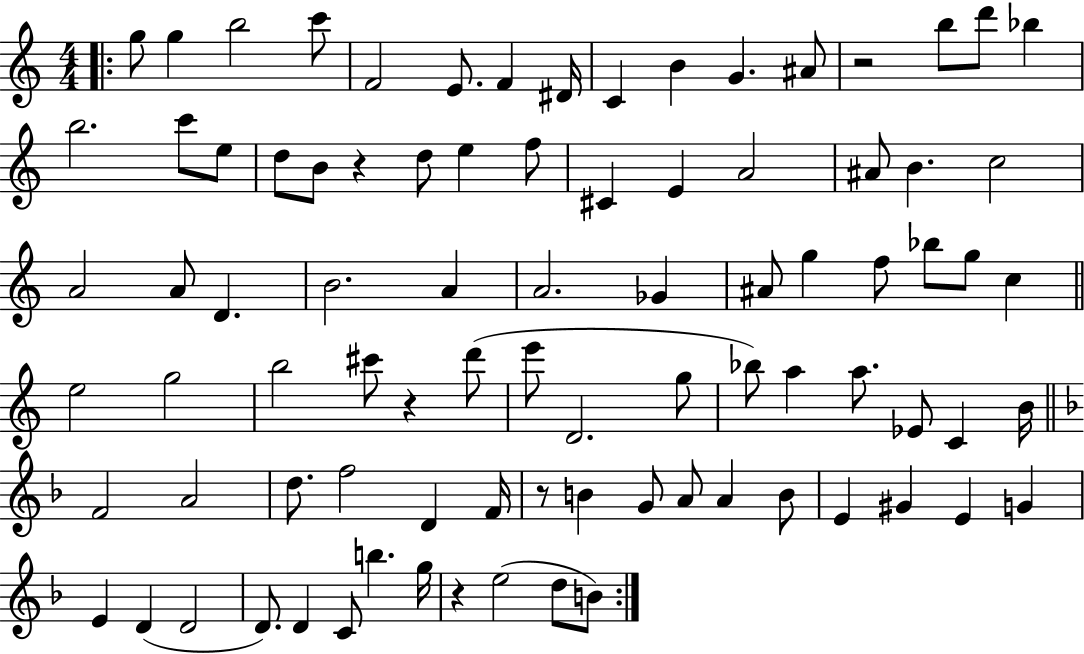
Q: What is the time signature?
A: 4/4